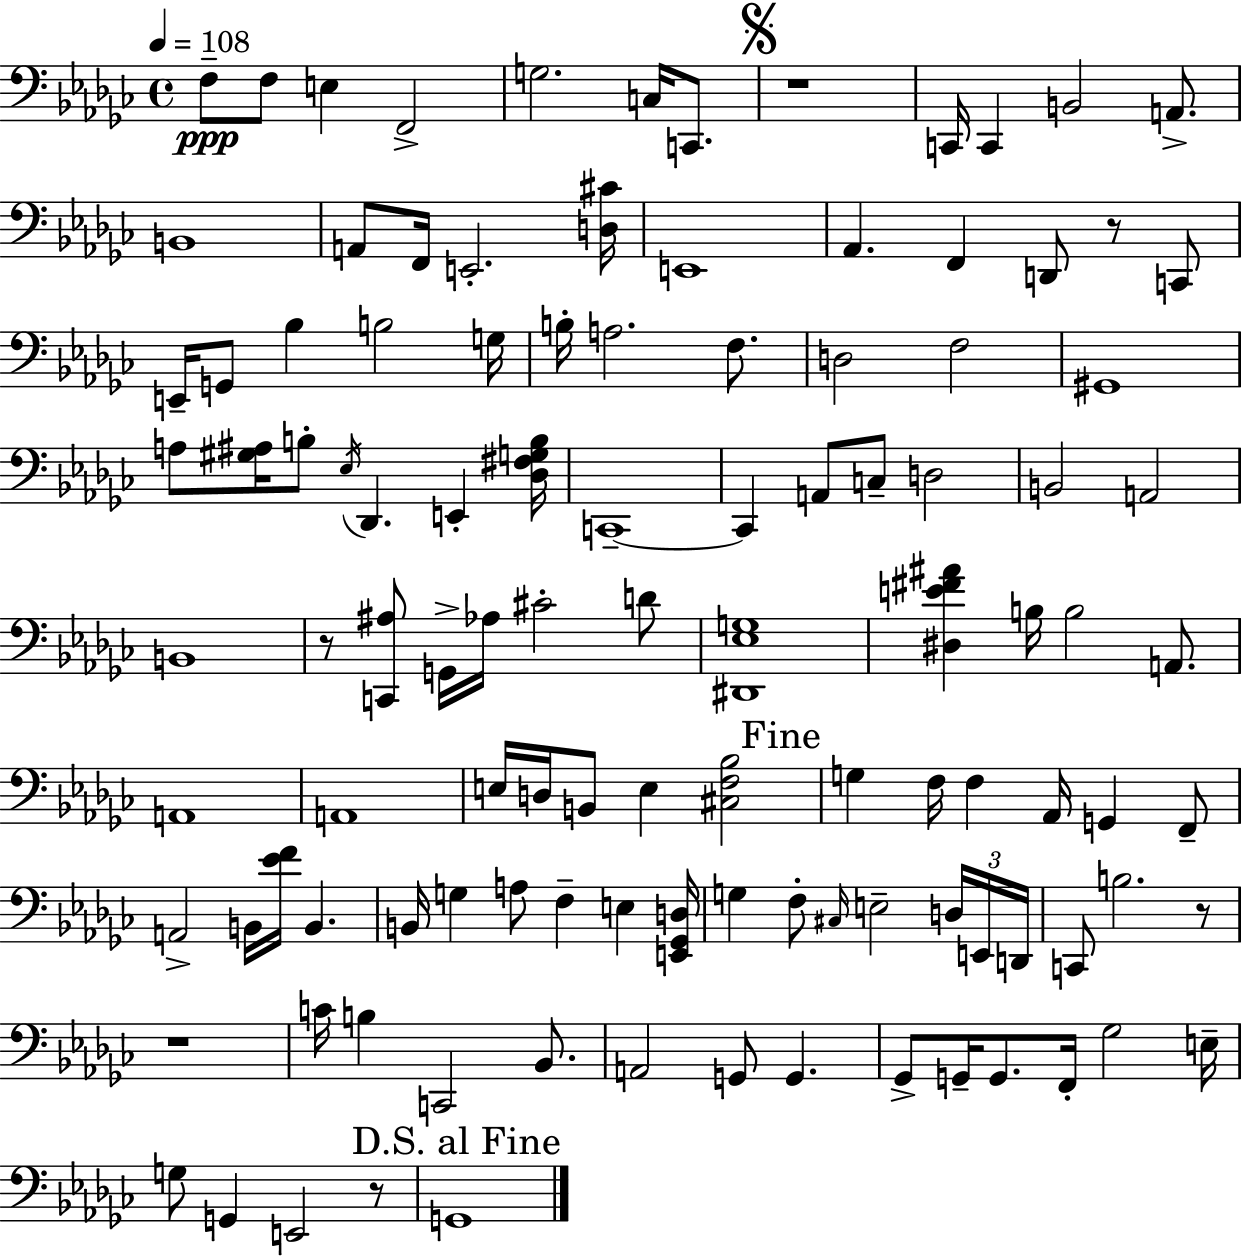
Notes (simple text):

F3/e F3/e E3/q F2/h G3/h. C3/s C2/e. R/w C2/s C2/q B2/h A2/e. B2/w A2/e F2/s E2/h. [D3,C#4]/s E2/w Ab2/q. F2/q D2/e R/e C2/e E2/s G2/e Bb3/q B3/h G3/s B3/s A3/h. F3/e. D3/h F3/h G#2/w A3/e [G#3,A#3]/s B3/e {Eb3/s} Db2/q. E2/q [Db3,F#3,G3,B3]/s C2/w C2/q A2/e C3/e D3/h B2/h A2/h B2/w R/e [C2,A#3]/e G2/s Ab3/s C#4/h D4/e [D#2,Eb3,G3]/w [D#3,E4,F#4,A#4]/q B3/s B3/h A2/e. A2/w A2/w E3/s D3/s B2/e E3/q [C#3,F3,Bb3]/h G3/q F3/s F3/q Ab2/s G2/q F2/e A2/h B2/s [Eb4,F4]/s B2/q. B2/s G3/q A3/e F3/q E3/q [E2,Gb2,D3]/s G3/q F3/e {C#3/s} E3/h 3(D3/s E2/s D2/s) C2/e B3/h. R/e R/w C4/s B3/q C2/h Bb2/e. A2/h G2/e G2/q. Gb2/e G2/s G2/e. F2/s Gb3/h E3/s G3/e G2/q E2/h R/e G2/w